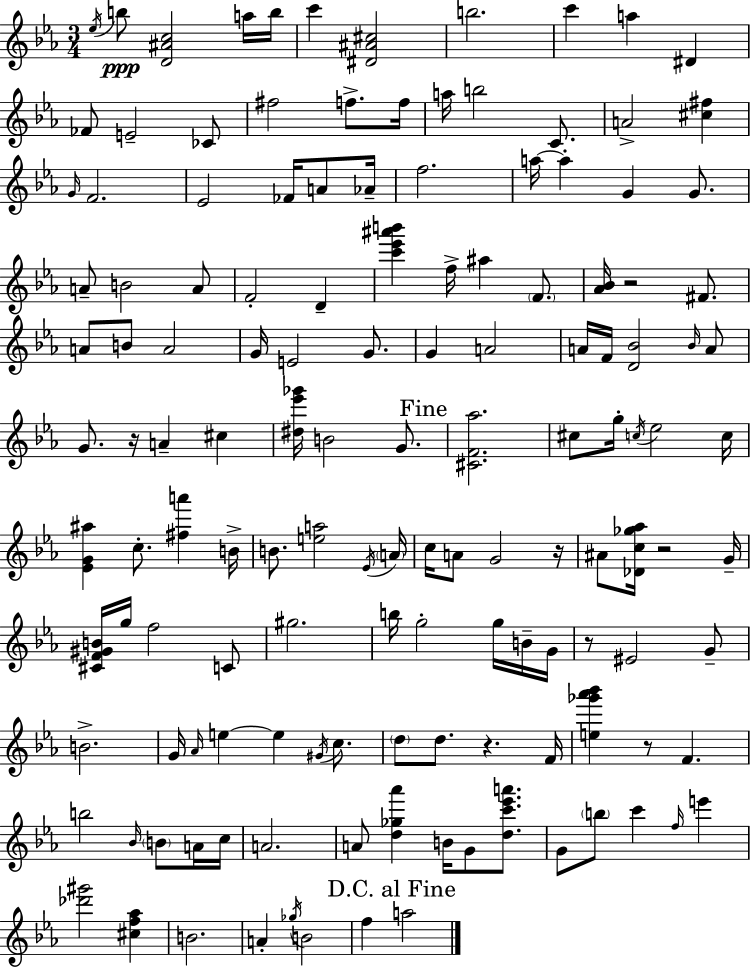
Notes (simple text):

{Eb5/s} B5/e [D4,A#4,C5]/h A5/s B5/s C6/q [D#4,A#4,C#5]/h B5/h. C6/q A5/q D#4/q Fb4/e E4/h Cb4/e F#5/h F5/e. F5/s A5/s B5/h C4/e. A4/h [C#5,F#5]/q {G4/s} F4/h. Eb4/h Fb4/s A4/e Ab4/s F5/h. A5/s A5/q G4/q G4/e. A4/e B4/h A4/e F4/h D4/q [C6,Eb6,A#6,B6]/q F5/s A#5/q F4/e. [Ab4,Bb4]/s R/h F#4/e. A4/e B4/e A4/h G4/s E4/h G4/e. G4/q A4/h A4/s F4/s [D4,Bb4]/h {Bb4/s} A4/e G4/e. R/s A4/q C#5/q [D#5,Eb6,Gb6]/s B4/h G4/e. [C#4,F4,Ab5]/h. C#5/e G5/s {C5/s} Eb5/h C5/s [Eb4,G4,A#5]/q C5/e. [F#5,A6]/q B4/s B4/e. [E5,A5]/h {Eb4/s} A4/s C5/s A4/e G4/h R/s A#4/e [Db4,C5,Gb5,Ab5]/s R/h G4/s [C#4,F4,G#4,B4]/s G5/s F5/h C4/e G#5/h. B5/s G5/h G5/s B4/s G4/s R/e E#4/h G4/e B4/h. G4/s {Ab4/s} E5/q E5/q {G#4/s} C5/e. D5/e D5/e. R/q. F4/s [E5,Gb6,Ab6,Bb6]/q R/e F4/q. B5/h {Bb4/s} B4/e A4/s C5/s A4/h. A4/e [D5,Gb5,Ab6]/q B4/s G4/e [D5,C6,Eb6,A6]/e. G4/e B5/e C6/q {F5/s} E6/q [Db6,G#6]/h [C#5,F5,Ab5]/q B4/h. A4/q {Gb5/s} B4/h F5/q A5/h